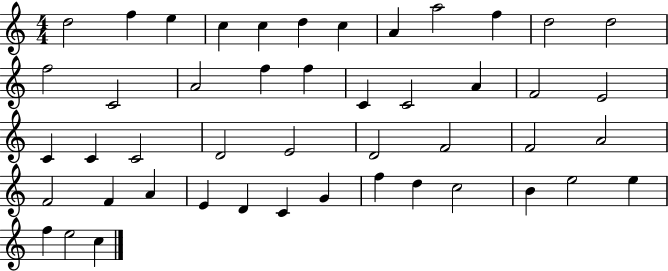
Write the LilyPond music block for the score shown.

{
  \clef treble
  \numericTimeSignature
  \time 4/4
  \key c \major
  d''2 f''4 e''4 | c''4 c''4 d''4 c''4 | a'4 a''2 f''4 | d''2 d''2 | \break f''2 c'2 | a'2 f''4 f''4 | c'4 c'2 a'4 | f'2 e'2 | \break c'4 c'4 c'2 | d'2 e'2 | d'2 f'2 | f'2 a'2 | \break f'2 f'4 a'4 | e'4 d'4 c'4 g'4 | f''4 d''4 c''2 | b'4 e''2 e''4 | \break f''4 e''2 c''4 | \bar "|."
}